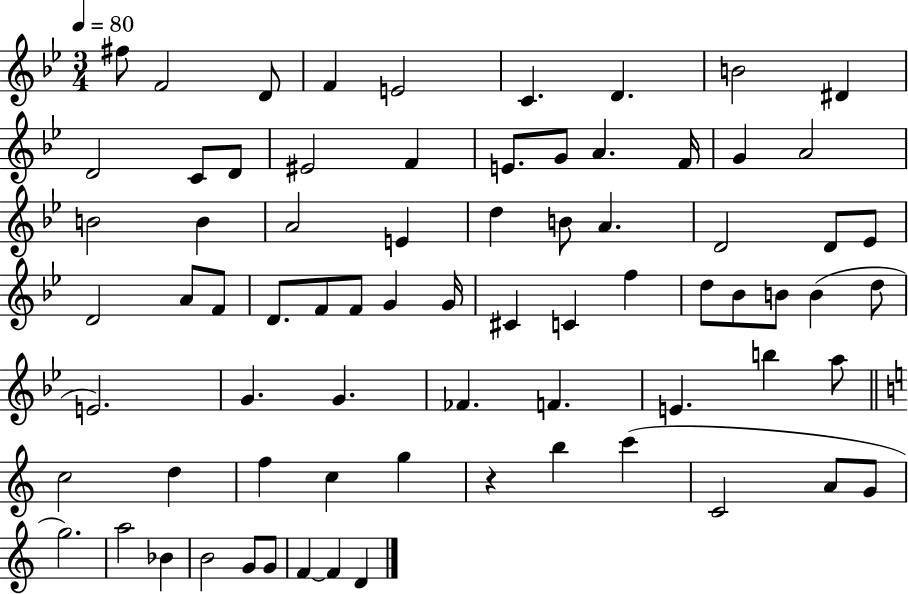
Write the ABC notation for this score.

X:1
T:
M:3/4
L:1/8
Q:1/4=80
K:Bb
^f =F4 D | F2 =E4 | C3 D3 | =B4 ^D2 |
D4 C D | ^E4 F2 | =E3/2 G A3 F/2 | G2 A4 |
=B4 =B2 | A4 =E2 | d2 =B A3 | D4 D E |
D4 A F | D3/2 F F G2 G/2 | ^C2 =C2 f2 | d B =B (=B2 d |
=E6) | G3 G3 | _F3 =F3 | =E3 =b2 a ||
K:C
c4 d2 | f2 c2 g2 | z2 b2 (c'2 | C4 A G |
g6) | a4 _B2 | B4 G G | F2- F2 D2 |]